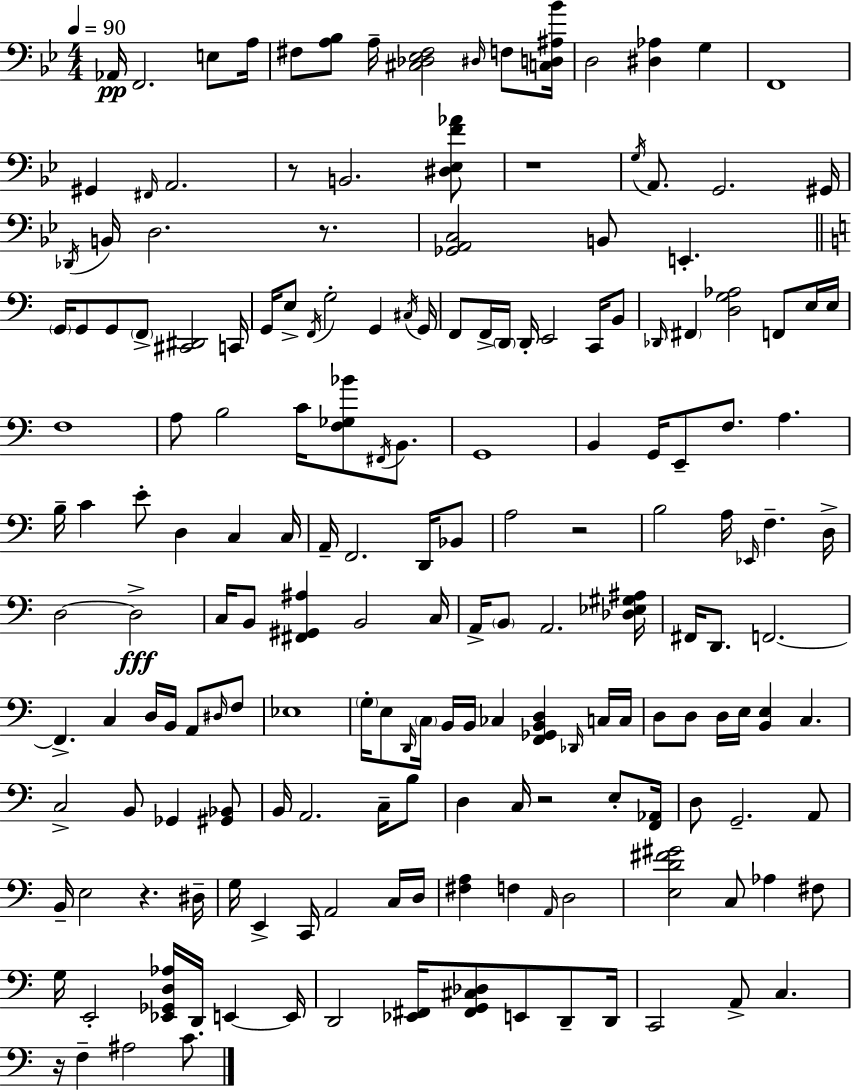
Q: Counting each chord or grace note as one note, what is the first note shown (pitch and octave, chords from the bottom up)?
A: Ab2